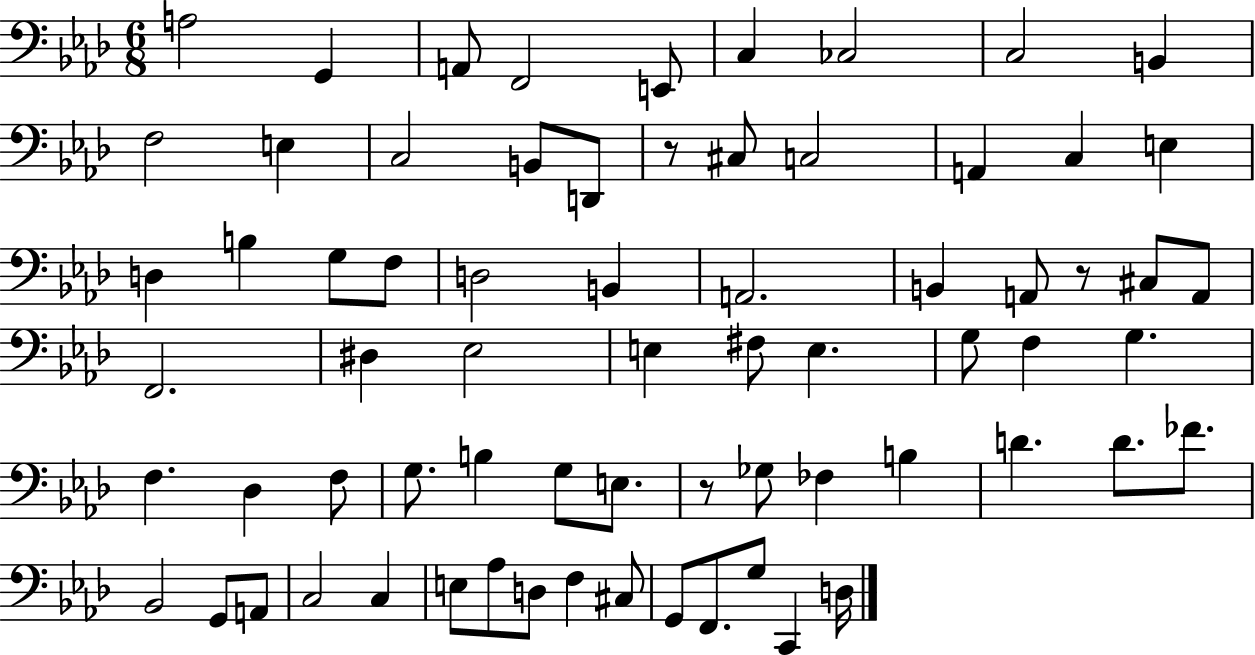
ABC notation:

X:1
T:
M:6/8
L:1/8
K:Ab clef=bass
=A,4 G,,2 | =A,, F,,4 =E,, | C,2 _C,4 | C,4 =B,,2 |
F,4 =E,2 | C,4 =B,, =D,, | z ^C, =C,4 | =A,,2 C,2 =E,2 |
=D,2 =B,2 G, F, | =D,4 =B,,2 | =A,,6 | =B,,2 =A,, z ^C, =A,, |
F,,6 | ^D,2 E,4 | =E,2 ^F, =E,3 | G, F,2 G,3 |
F,3 D,2 F, | G,3/2 =B,2 G, =E,3/2 | z _G, _F,2 =B,2 | =D3 =D3/2 _F3/2 |
B,,4 G,, =A,, | C,4 C,2 | =E, A, =D, F,2 ^C, | G,, F,,3/2 G, C,,2 =D,/2 |]